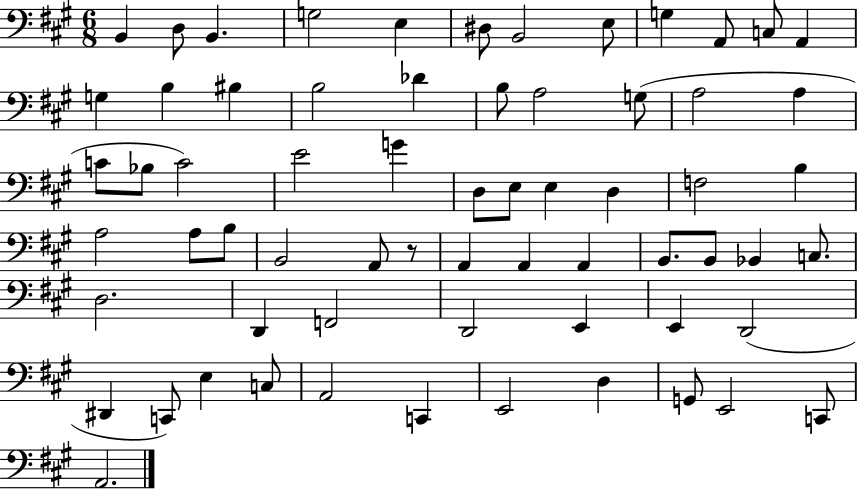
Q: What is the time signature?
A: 6/8